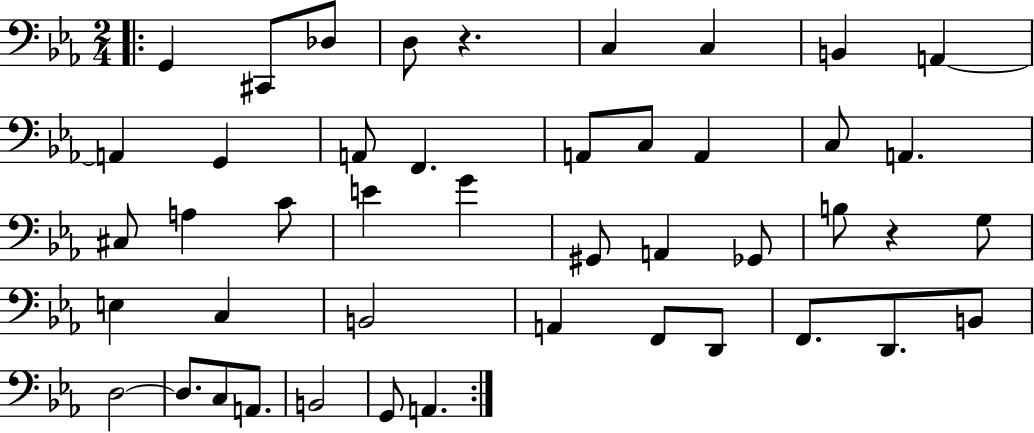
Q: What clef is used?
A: bass